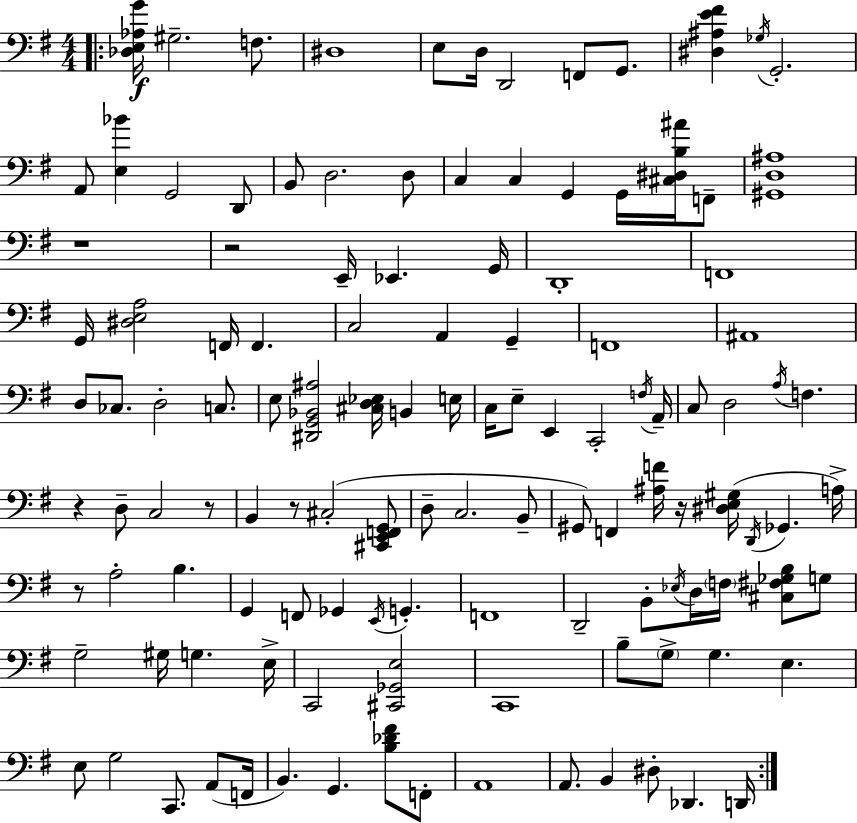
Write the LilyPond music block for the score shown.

{
  \clef bass
  \numericTimeSignature
  \time 4/4
  \key g \major
  \repeat volta 2 { \bar ".|:" <des e aes g'>16\f gis2.-- f8. | dis1 | e8 d16 d,2 f,8 g,8. | <dis ais e' fis'>4 \acciaccatura { ges16 } g,2.-. | \break a,8 <e bes'>4 g,2 d,8 | b,8 d2. d8 | c4 c4 g,4 g,16 <cis dis b ais'>16 f,8-- | <gis, d ais>1 | \break r1 | r2 e,16-- ees,4. g,16 | d,1-. | f,1 | \break g,16 <dis e a>2 f,16 f,4. | c2 a,4 g,4-- | f,1 | ais,1 | \break d8 ces8. d2-. c8. | e8 <dis, g, bes, ais>2 <cis d ees>16 b,4 e16 | c16 e8-- e,4 c,2-. \acciaccatura { f16 } a,16-- | c8 d2 \acciaccatura { a16 } f4. | \break r4 d8-- c2 r8 | b,4 r8 cis2-.( <cis, e, f, g,>8 | d8-- c2. b,8-- | gis,8) f,4 <ais f'>16 r16 <dis e gis>16( \acciaccatura { d,16 } ges,4. a16->) | \break r8 a2-. b4. | g,4 f,8 ges,4 \acciaccatura { e,16 } g,4.-. | f,1 | d,2-- b,8-. \acciaccatura { ees16 } d16 \parenthesize f16 <cis fis ges b>8 g8 | \break g2-- gis16 g4. e16-> | c,2 <cis, ges, e>2 | c,1 | b8-- \parenthesize g8-> g4. e4. | \break e8 g2 c,8. a,8( f,16 | b,4.) g,4. <b des' fis'>8 f,8-. | a,1 | a,8. b,4 dis8-. des,4. d,16 | \break }
}